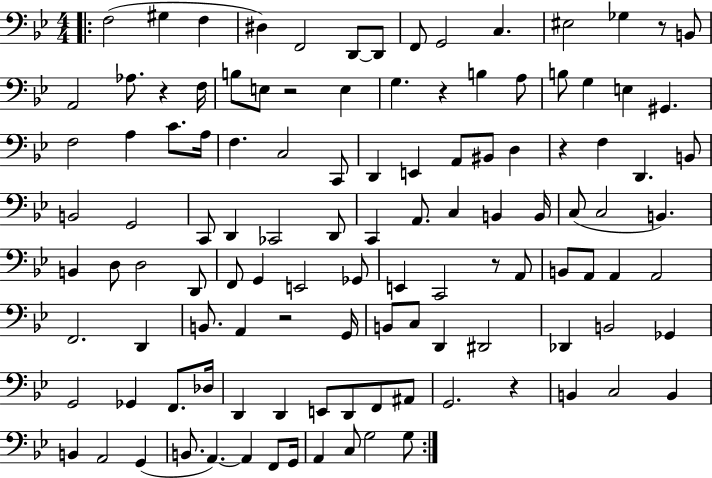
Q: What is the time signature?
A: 4/4